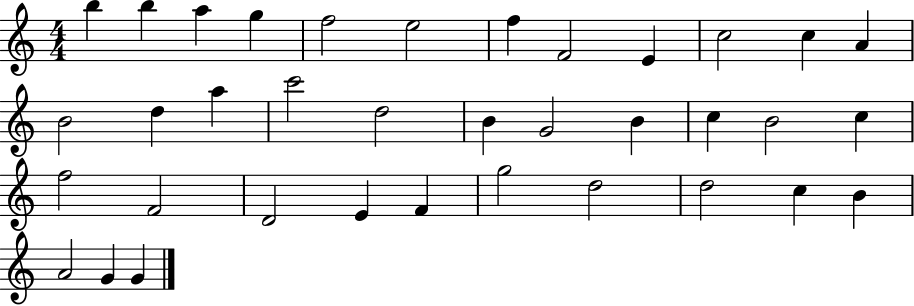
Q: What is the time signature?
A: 4/4